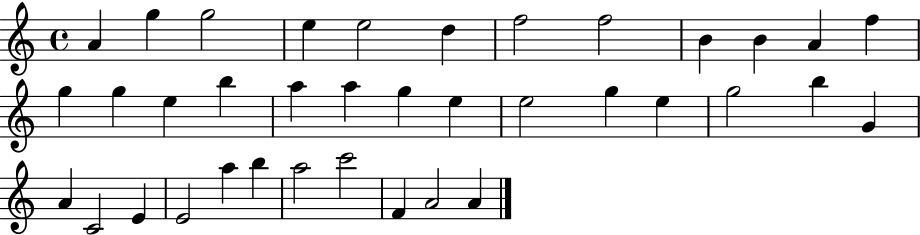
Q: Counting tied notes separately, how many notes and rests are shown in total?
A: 37